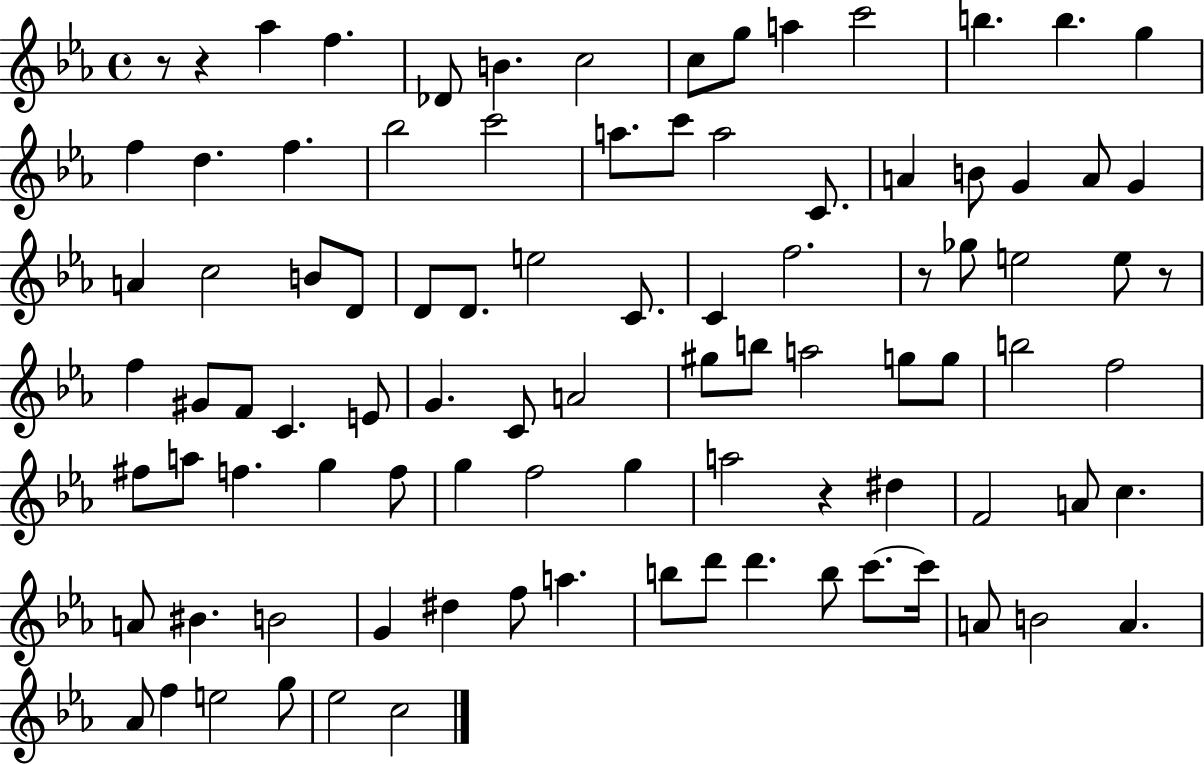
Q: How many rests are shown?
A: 5